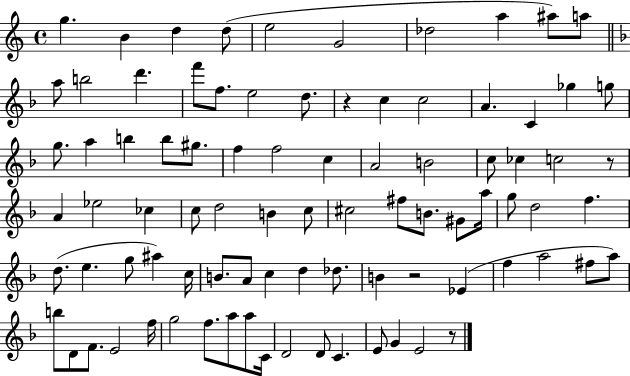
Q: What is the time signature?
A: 4/4